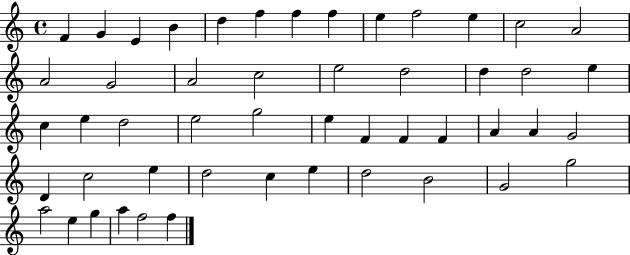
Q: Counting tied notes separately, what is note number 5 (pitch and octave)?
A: D5